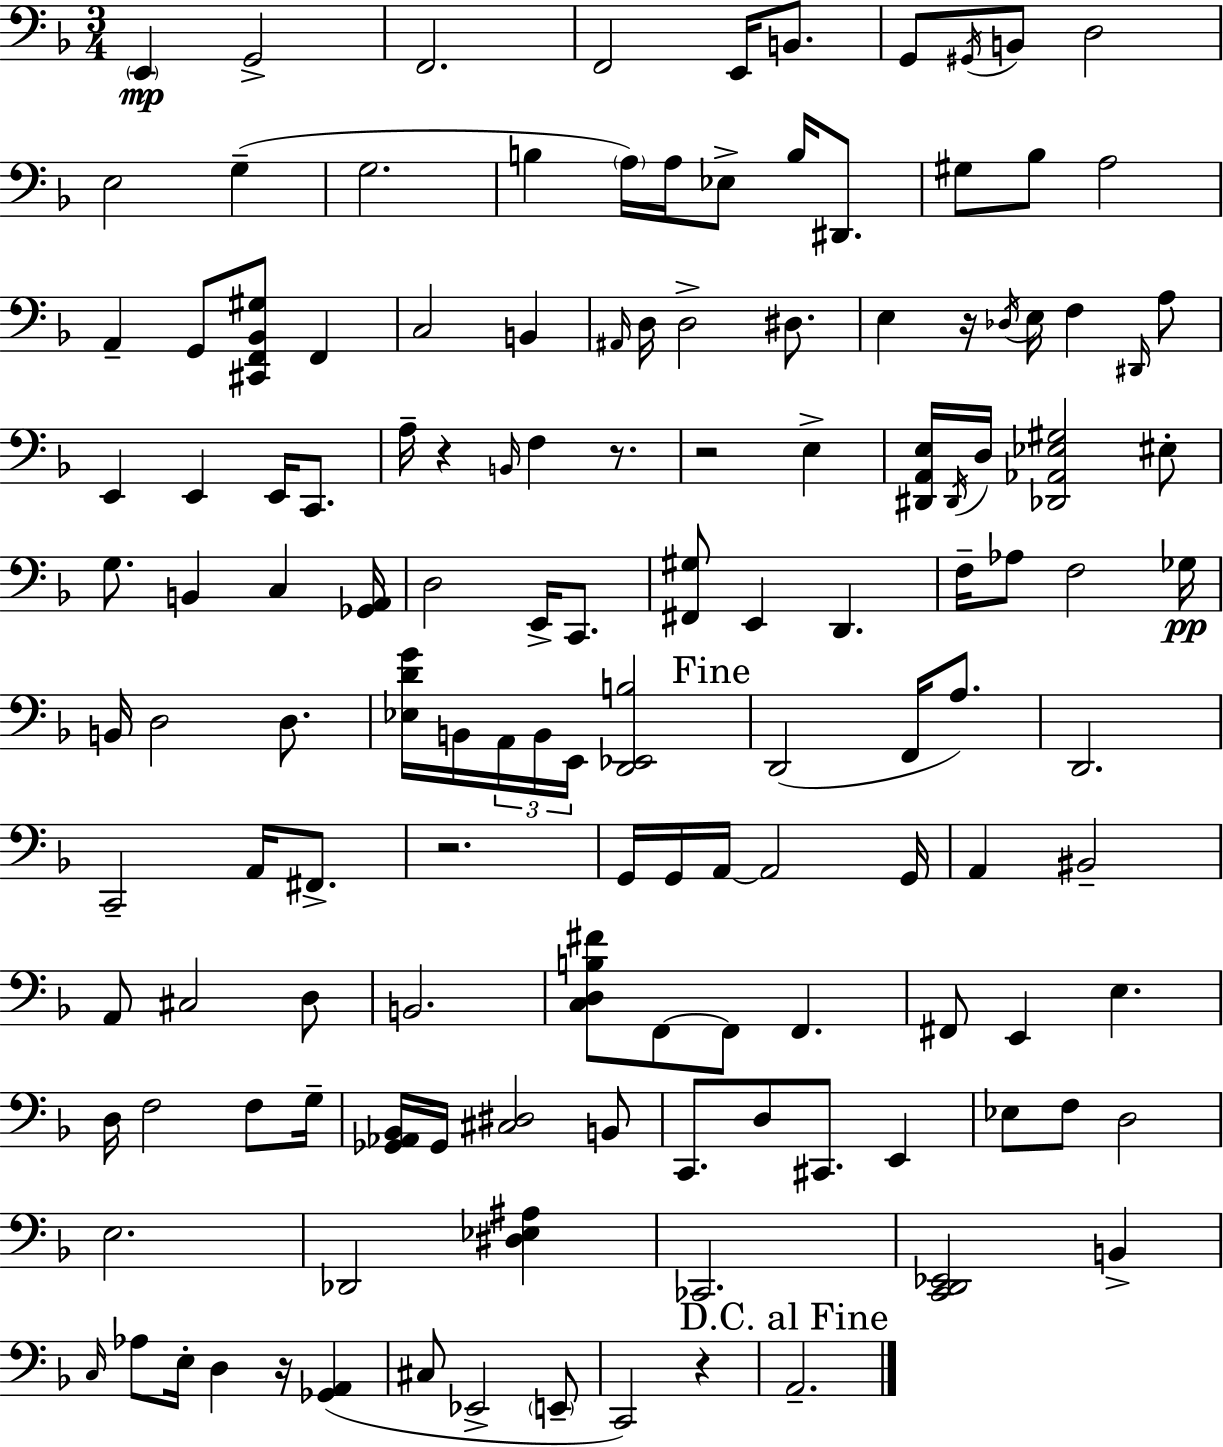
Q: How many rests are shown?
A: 7